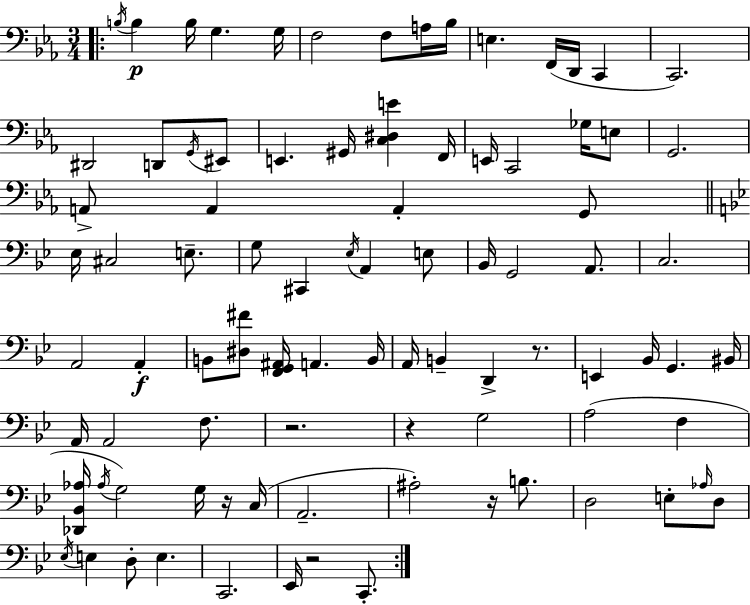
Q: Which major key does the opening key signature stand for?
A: Eb major